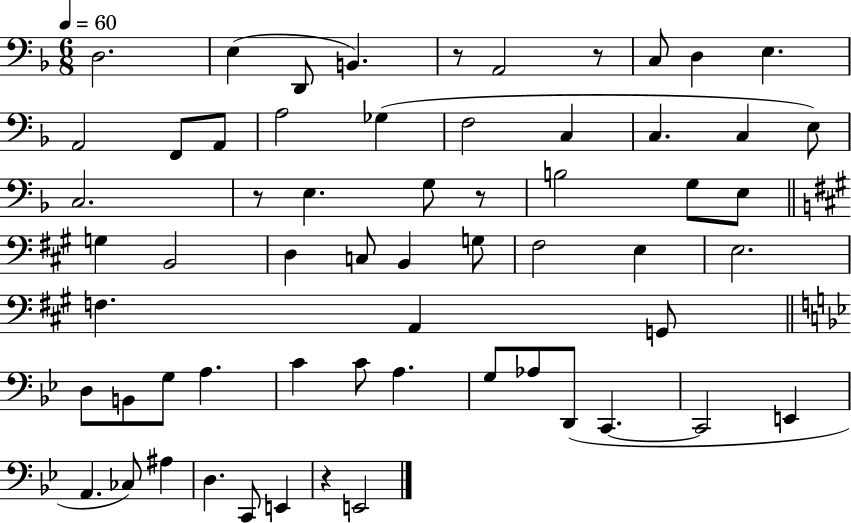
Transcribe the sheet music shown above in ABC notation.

X:1
T:
M:6/8
L:1/8
Q:1/4=60
K:F clef=bass
D,6 | (E,2 D,, =B,,3) | z A,,4 z | C, D,2 E,3 |
A,,4 F,, A,, | A,4 (_G,2 | F,4 C,2 | C,3 C,2 E,) |
C,6 | z E,3 G, z | =B,4 G, E, ||
K:A clef=bass
=G,2 B,,4 | D,2 =C, B,,2 =G, | F,4 E,2 | E,6 |
=F,3 A,,2 =G,, ||
K:Gm clef=bass
D, =B,, G, A,3 | C2 C A,3 | G, _A, (D,, C,,3- | C,,4 =E,,2 |
A,,3 _C,) ^A,2 | D,3 C,, =E,,2 | z2 =E,,4 |]